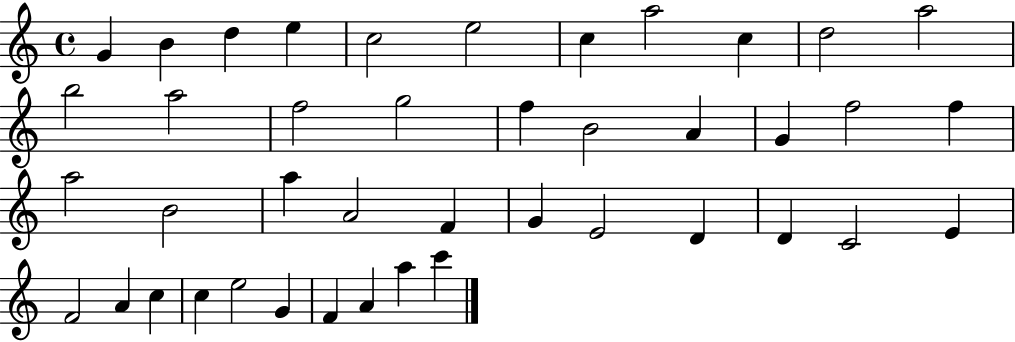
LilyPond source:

{
  \clef treble
  \time 4/4
  \defaultTimeSignature
  \key c \major
  g'4 b'4 d''4 e''4 | c''2 e''2 | c''4 a''2 c''4 | d''2 a''2 | \break b''2 a''2 | f''2 g''2 | f''4 b'2 a'4 | g'4 f''2 f''4 | \break a''2 b'2 | a''4 a'2 f'4 | g'4 e'2 d'4 | d'4 c'2 e'4 | \break f'2 a'4 c''4 | c''4 e''2 g'4 | f'4 a'4 a''4 c'''4 | \bar "|."
}